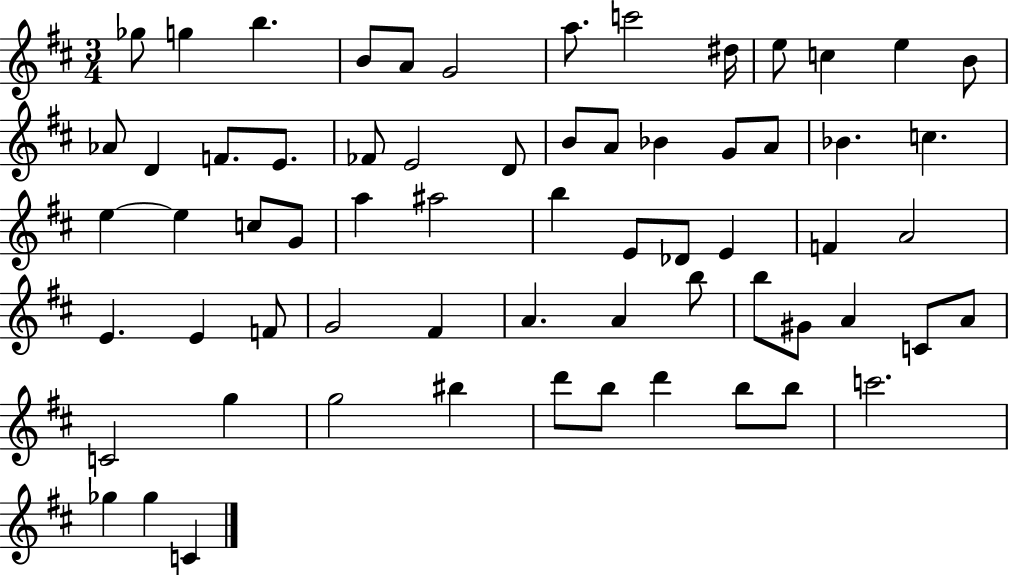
Gb5/e G5/q B5/q. B4/e A4/e G4/h A5/e. C6/h D#5/s E5/e C5/q E5/q B4/e Ab4/e D4/q F4/e. E4/e. Fb4/e E4/h D4/e B4/e A4/e Bb4/q G4/e A4/e Bb4/q. C5/q. E5/q E5/q C5/e G4/e A5/q A#5/h B5/q E4/e Db4/e E4/q F4/q A4/h E4/q. E4/q F4/e G4/h F#4/q A4/q. A4/q B5/e B5/e G#4/e A4/q C4/e A4/e C4/h G5/q G5/h B#5/q D6/e B5/e D6/q B5/e B5/e C6/h. Gb5/q Gb5/q C4/q